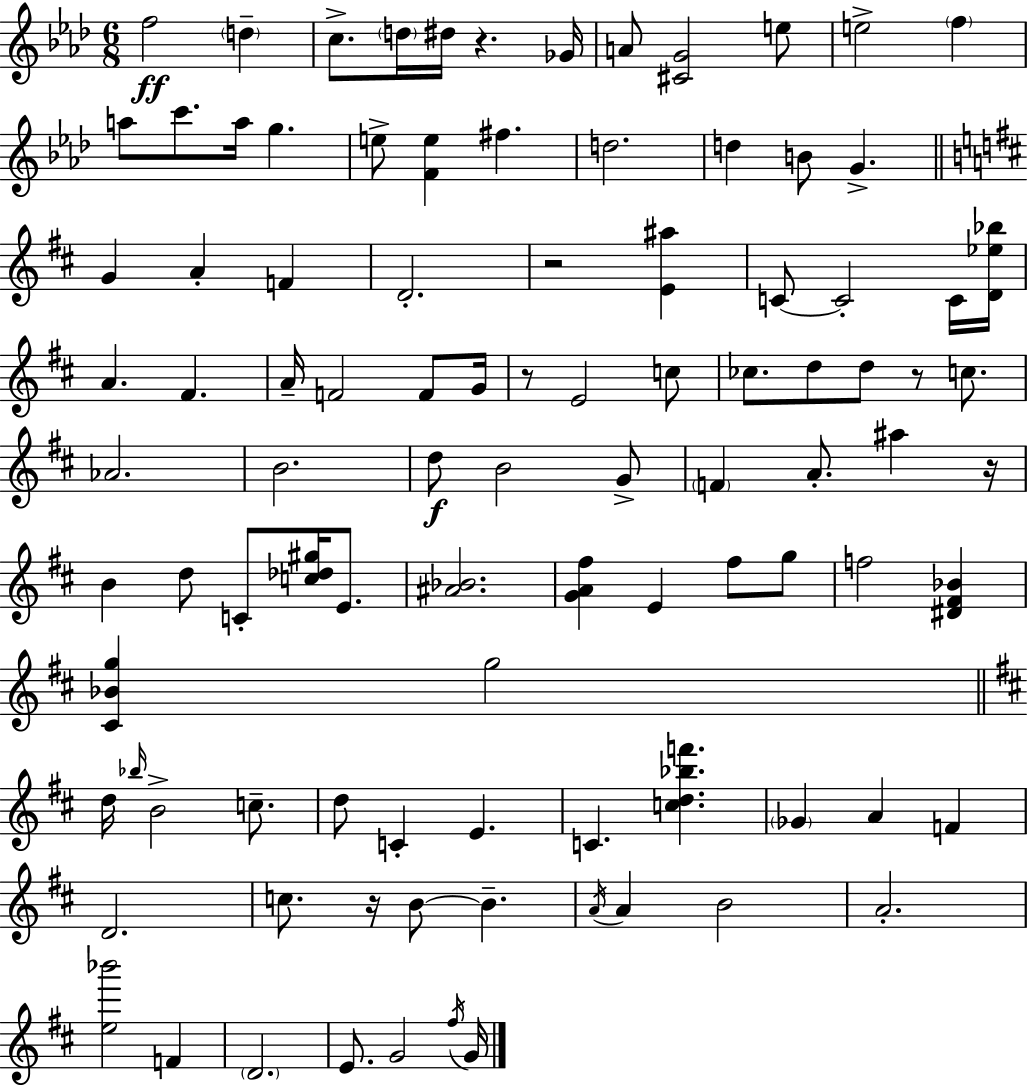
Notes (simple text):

F5/h D5/q C5/e. D5/s D#5/s R/q. Gb4/s A4/e [C#4,G4]/h E5/e E5/h F5/q A5/e C6/e. A5/s G5/q. E5/e [F4,E5]/q F#5/q. D5/h. D5/q B4/e G4/q. G4/q A4/q F4/q D4/h. R/h [E4,A#5]/q C4/e C4/h C4/s [D4,Eb5,Bb5]/s A4/q. F#4/q. A4/s F4/h F4/e G4/s R/e E4/h C5/e Cb5/e. D5/e D5/e R/e C5/e. Ab4/h. B4/h. D5/e B4/h G4/e F4/q A4/e. A#5/q R/s B4/q D5/e C4/e [C5,Db5,G#5]/s E4/e. [A#4,Bb4]/h. [G4,A4,F#5]/q E4/q F#5/e G5/e F5/h [D#4,F#4,Bb4]/q [C#4,Bb4,G5]/q G5/h D5/s {Bb5/s} B4/h C5/e. D5/e C4/q E4/q. C4/q. [C5,D5,Bb5,F6]/q. Gb4/q A4/q F4/q D4/h. C5/e. R/s B4/e B4/q. {A4/s} A4/q B4/h A4/h. [E5,Bb6]/h F4/q D4/h. E4/e. G4/h {F#5/s} G4/s